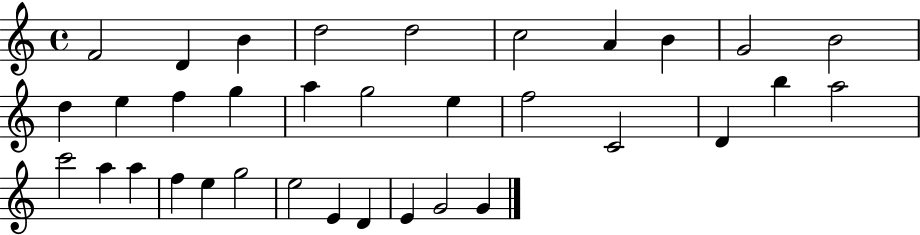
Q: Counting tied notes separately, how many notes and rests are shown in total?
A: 34